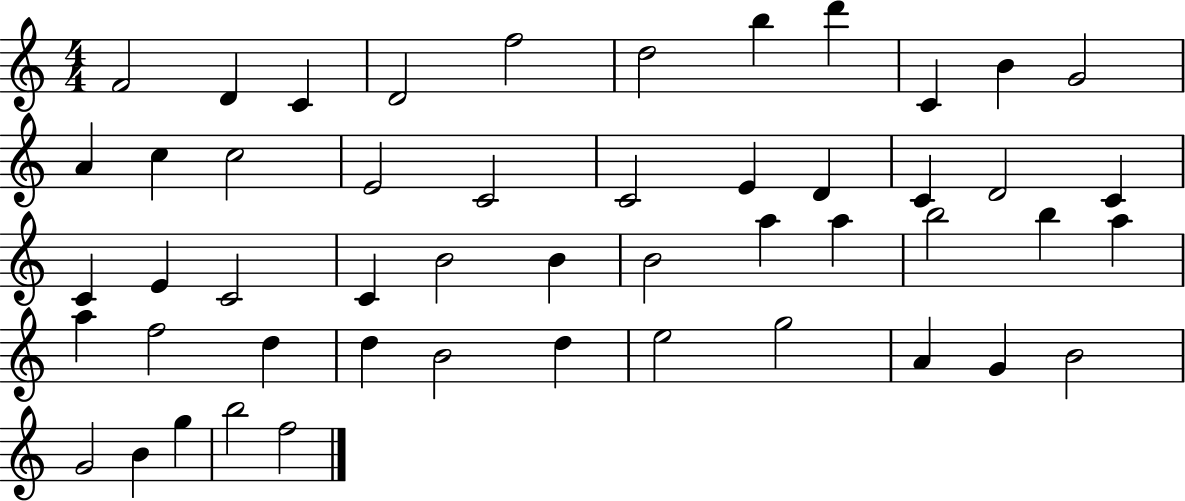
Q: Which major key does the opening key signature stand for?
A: C major